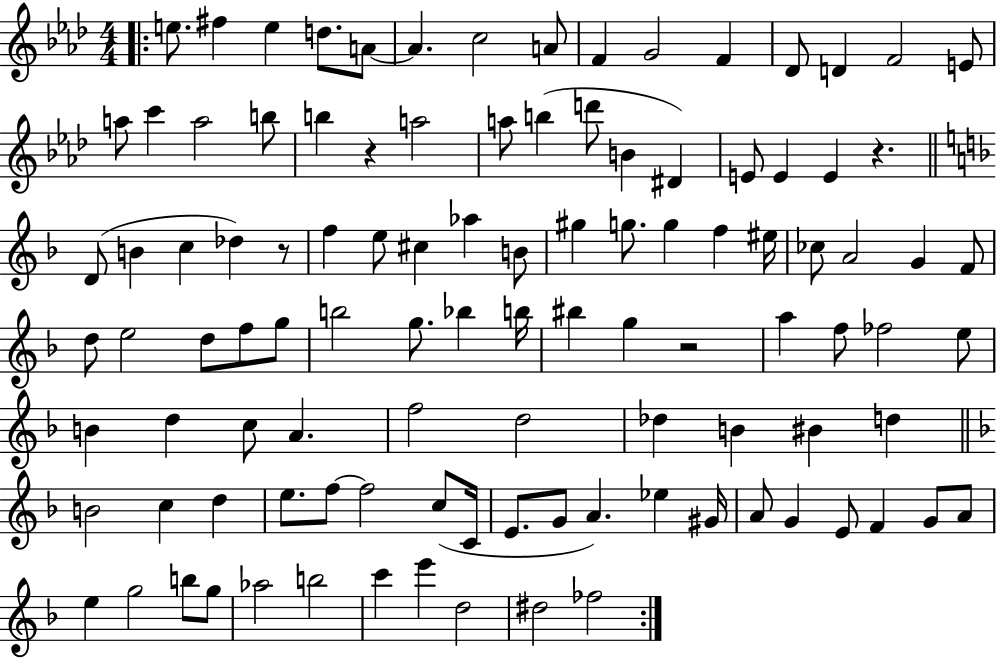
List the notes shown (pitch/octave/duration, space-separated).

E5/e. F#5/q E5/q D5/e. A4/e A4/q. C5/h A4/e F4/q G4/h F4/q Db4/e D4/q F4/h E4/e A5/e C6/q A5/h B5/e B5/q R/q A5/h A5/e B5/q D6/e B4/q D#4/q E4/e E4/q E4/q R/q. D4/e B4/q C5/q Db5/q R/e F5/q E5/e C#5/q Ab5/q B4/e G#5/q G5/e. G5/q F5/q E#5/s Cb5/e A4/h G4/q F4/e D5/e E5/h D5/e F5/e G5/e B5/h G5/e. Bb5/q B5/s B#5/q G5/q R/h A5/q F5/e Fb5/h E5/e B4/q D5/q C5/e A4/q. F5/h D5/h Db5/q B4/q B#4/q D5/q B4/h C5/q D5/q E5/e. F5/e F5/h C5/e C4/s E4/e. G4/e A4/q. Eb5/q G#4/s A4/e G4/q E4/e F4/q G4/e A4/e E5/q G5/h B5/e G5/e Ab5/h B5/h C6/q E6/q D5/h D#5/h Fb5/h